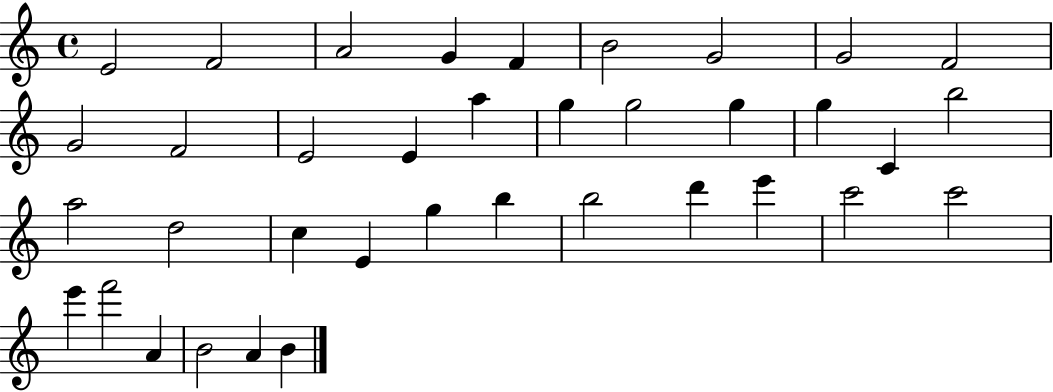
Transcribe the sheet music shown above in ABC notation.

X:1
T:
M:C
L:1/8
K:C
E4 F4 | A4 G2 F2 | B4 G4 | G4 F4 |
G4 F4 | E4 E2 a2 | g2 g4 g2 | g2 C2 b4 |
a4 d4 | c2 E2 g2 b2 | b4 d'2 e'2 | c'4 c'4 |
e'2 f'4 A2 | B4 A2 B2 |]